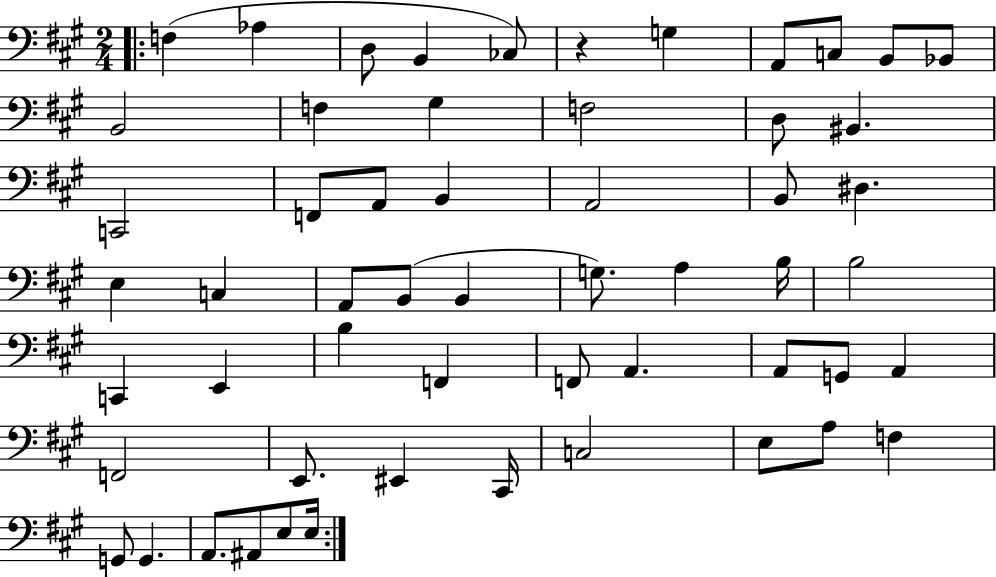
F3/q Ab3/q D3/e B2/q Cb3/e R/q G3/q A2/e C3/e B2/e Bb2/e B2/h F3/q G#3/q F3/h D3/e B#2/q. C2/h F2/e A2/e B2/q A2/h B2/e D#3/q. E3/q C3/q A2/e B2/e B2/q G3/e. A3/q B3/s B3/h C2/q E2/q B3/q F2/q F2/e A2/q. A2/e G2/e A2/q F2/h E2/e. E#2/q C#2/s C3/h E3/e A3/e F3/q G2/e G2/q. A2/e. A#2/e E3/e E3/s